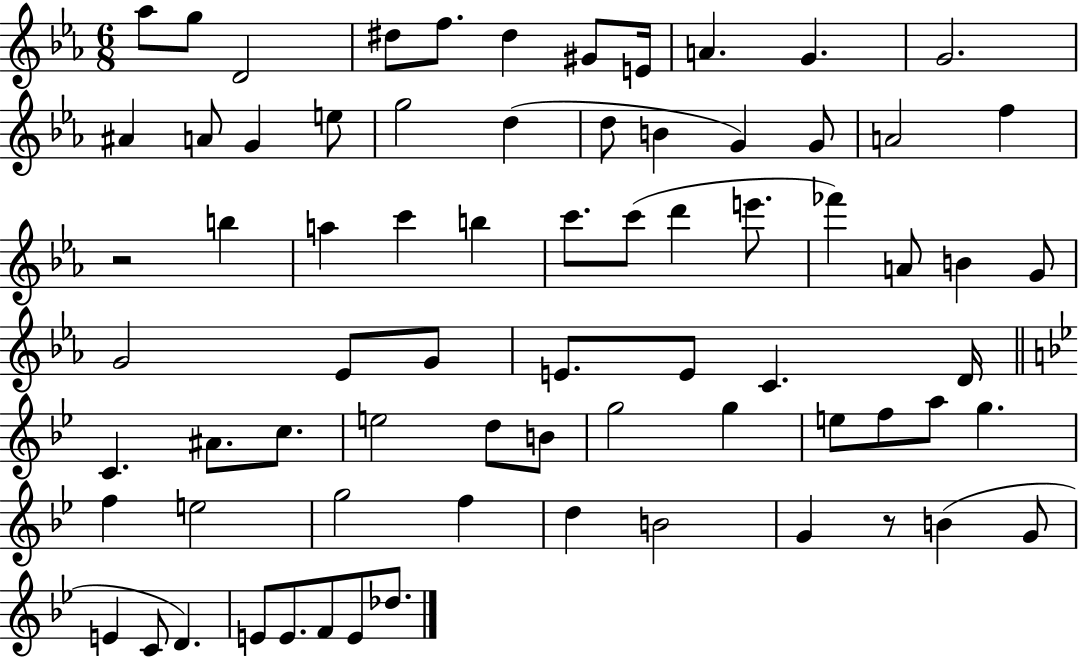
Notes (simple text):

Ab5/e G5/e D4/h D#5/e F5/e. D#5/q G#4/e E4/s A4/q. G4/q. G4/h. A#4/q A4/e G4/q E5/e G5/h D5/q D5/e B4/q G4/q G4/e A4/h F5/q R/h B5/q A5/q C6/q B5/q C6/e. C6/e D6/q E6/e. Fb6/q A4/e B4/q G4/e G4/h Eb4/e G4/e E4/e. E4/e C4/q. D4/s C4/q. A#4/e. C5/e. E5/h D5/e B4/e G5/h G5/q E5/e F5/e A5/e G5/q. F5/q E5/h G5/h F5/q D5/q B4/h G4/q R/e B4/q G4/e E4/q C4/e D4/q. E4/e E4/e. F4/e E4/e Db5/e.